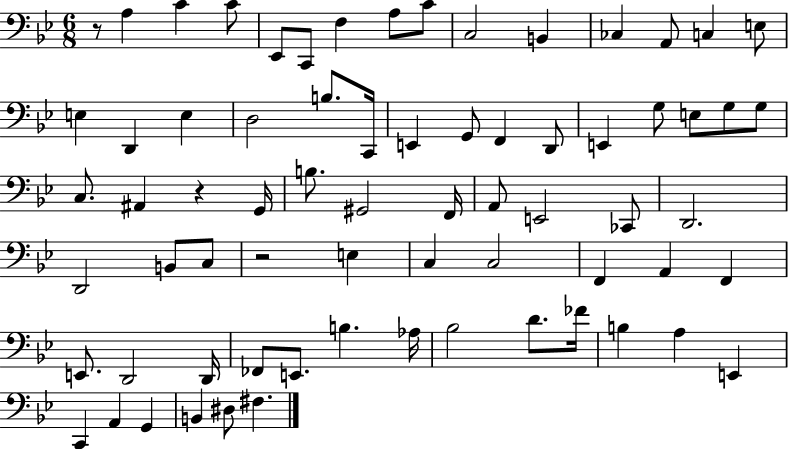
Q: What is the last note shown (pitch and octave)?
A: F#3